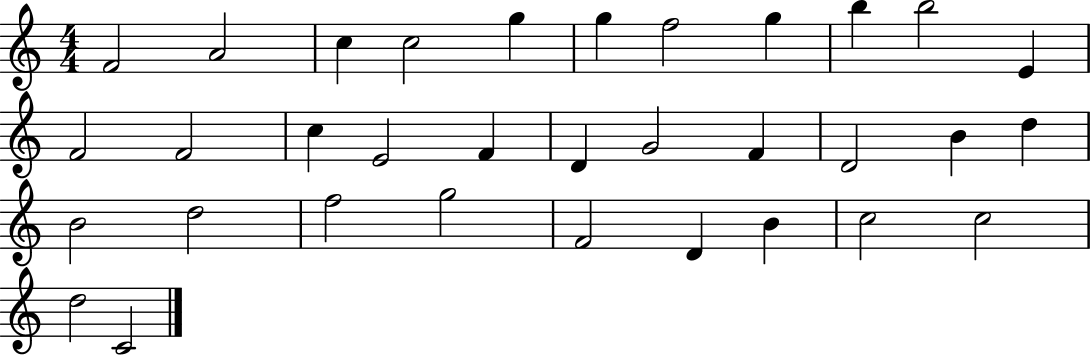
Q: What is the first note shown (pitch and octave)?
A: F4